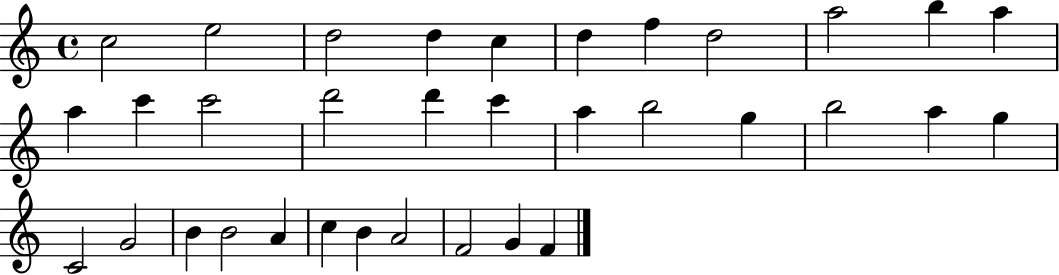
C5/h E5/h D5/h D5/q C5/q D5/q F5/q D5/h A5/h B5/q A5/q A5/q C6/q C6/h D6/h D6/q C6/q A5/q B5/h G5/q B5/h A5/q G5/q C4/h G4/h B4/q B4/h A4/q C5/q B4/q A4/h F4/h G4/q F4/q